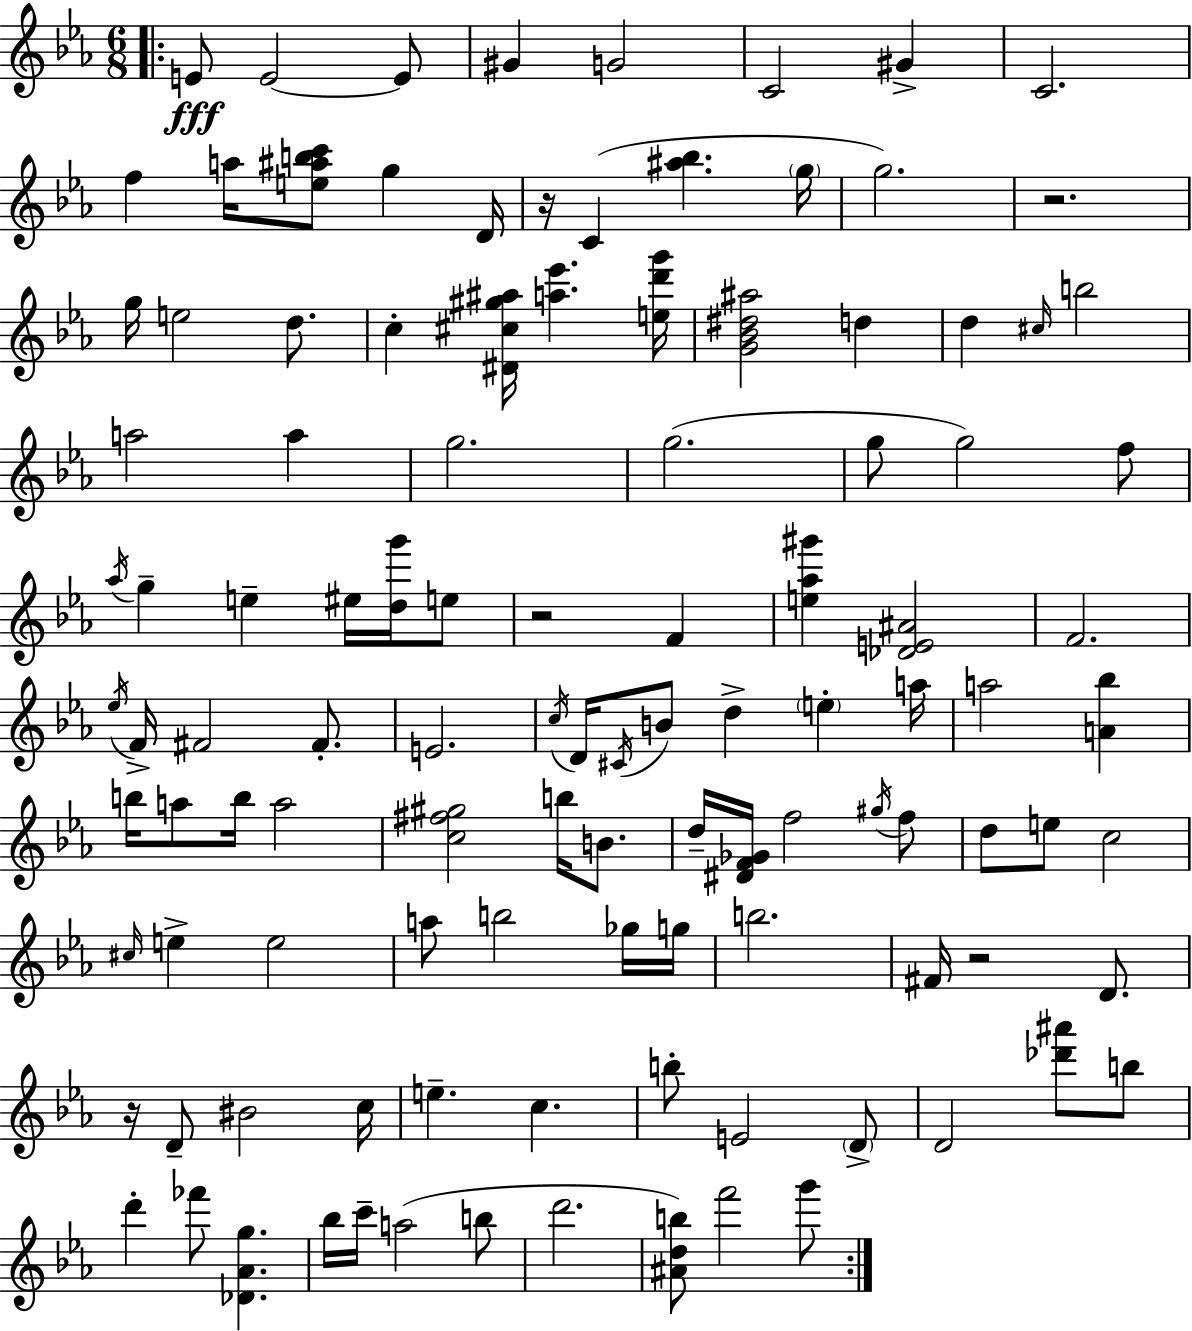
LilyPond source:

{
  \clef treble
  \numericTimeSignature
  \time 6/8
  \key c \minor
  \repeat volta 2 { \bar ".|:" e'8\fff e'2~ e'8 | gis'4 g'2 | c'2 gis'4-> | c'2. | \break f''4 a''16 <e'' ais'' b'' c'''>8 g''4 d'16 | r16 c'4( <ais'' bes''>4. \parenthesize g''16 | g''2.) | r2. | \break g''16 e''2 d''8. | c''4-. <dis' cis'' gis'' ais''>16 <a'' ees'''>4. <e'' d''' g'''>16 | <g' bes' dis'' ais''>2 d''4 | d''4 \grace { cis''16 } b''2 | \break a''2 a''4 | g''2. | g''2.( | g''8 g''2) f''8 | \break \acciaccatura { aes''16 } g''4-- e''4-- eis''16 <d'' g'''>16 e''8 | r2 f'4 | <e'' aes'' gis'''>4 <des' e' ais'>2 | f'2. | \break \acciaccatura { ees''16 } f'16-> fis'2 fis'8.-. | e'2. | \acciaccatura { c''16 } d'16 \acciaccatura { cis'16 } b'8 d''4-> \parenthesize e''4-. a''16 | a''2 <a' bes''>4 | \break b''16 a''8 b''16 a''2 | <c'' fis'' gis''>2 b''16 b'8. | d''16-- <dis' f' ges'>16 f''2 \acciaccatura { gis''16 } f''8 | d''8 e''8 c''2 | \break \grace { cis''16 } e''4-> e''2 | a''8 b''2 ges''16 g''16 | b''2. | fis'16 r2 d'8. | \break r16 d'8-- bis'2 c''16 | e''4.-- c''4. | b''8-. e'2 \parenthesize d'8-> | d'2 <des''' ais'''>8 b''8 | \break d'''4-. fes'''8 <des' aes' g''>4. | bes''16 c'''16-- a''2( b''8 | d'''2. | <ais' d'' b''>8) f'''2 g'''8 | \break }
}